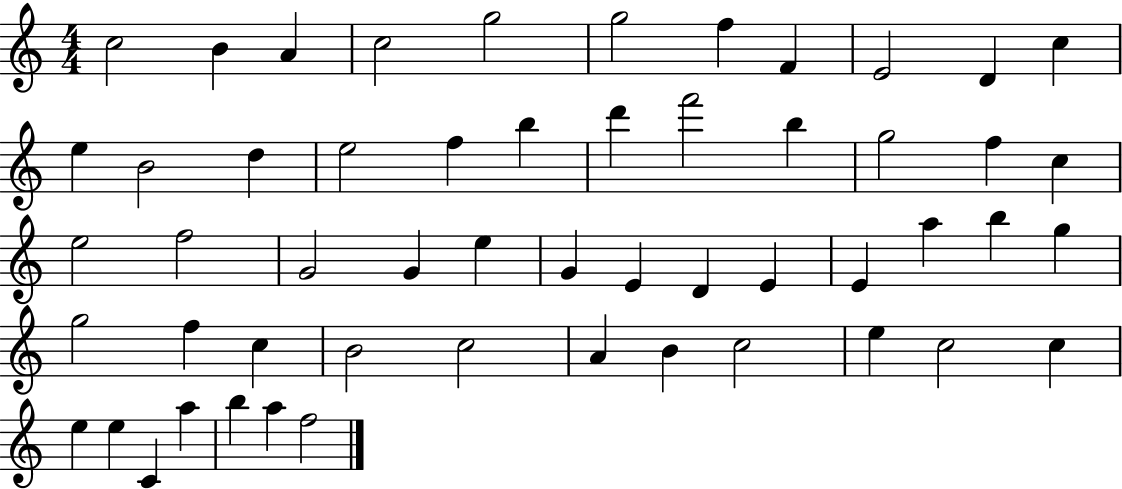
X:1
T:
M:4/4
L:1/8
K:C
c4 B2 A2 | c4 g4 | g4 f2 F2 | E4 D2 c2 |
e2 B4 d2 | e4 f2 b2 | d'2 f'4 b2 | g4 f2 c2 |
e4 f4 | G4 G2 e2 | G2 E2 D2 E2 | E2 a2 b2 g2 |
g4 f2 c2 | B4 c4 | A2 B2 c4 | e2 c4 c2 |
e2 e2 C2 a2 | b2 a2 f4 |]